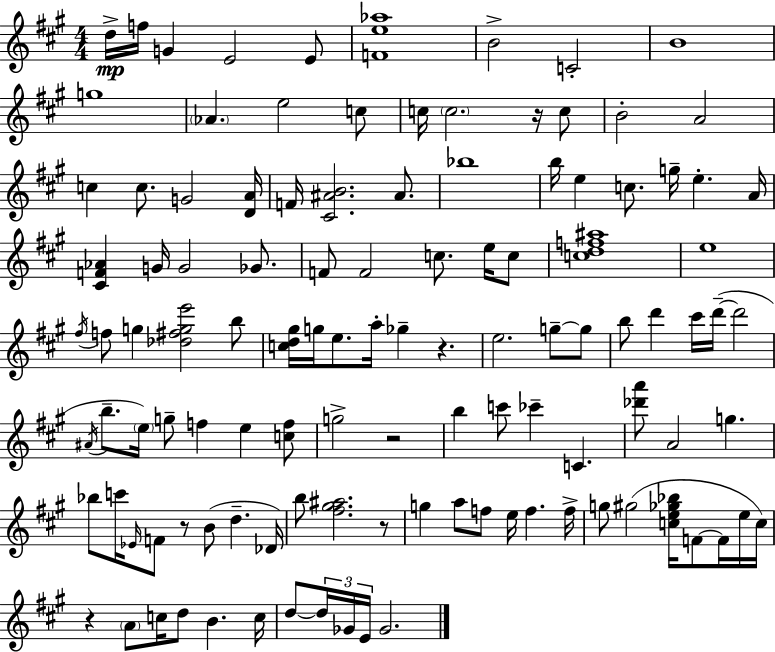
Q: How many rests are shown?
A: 6